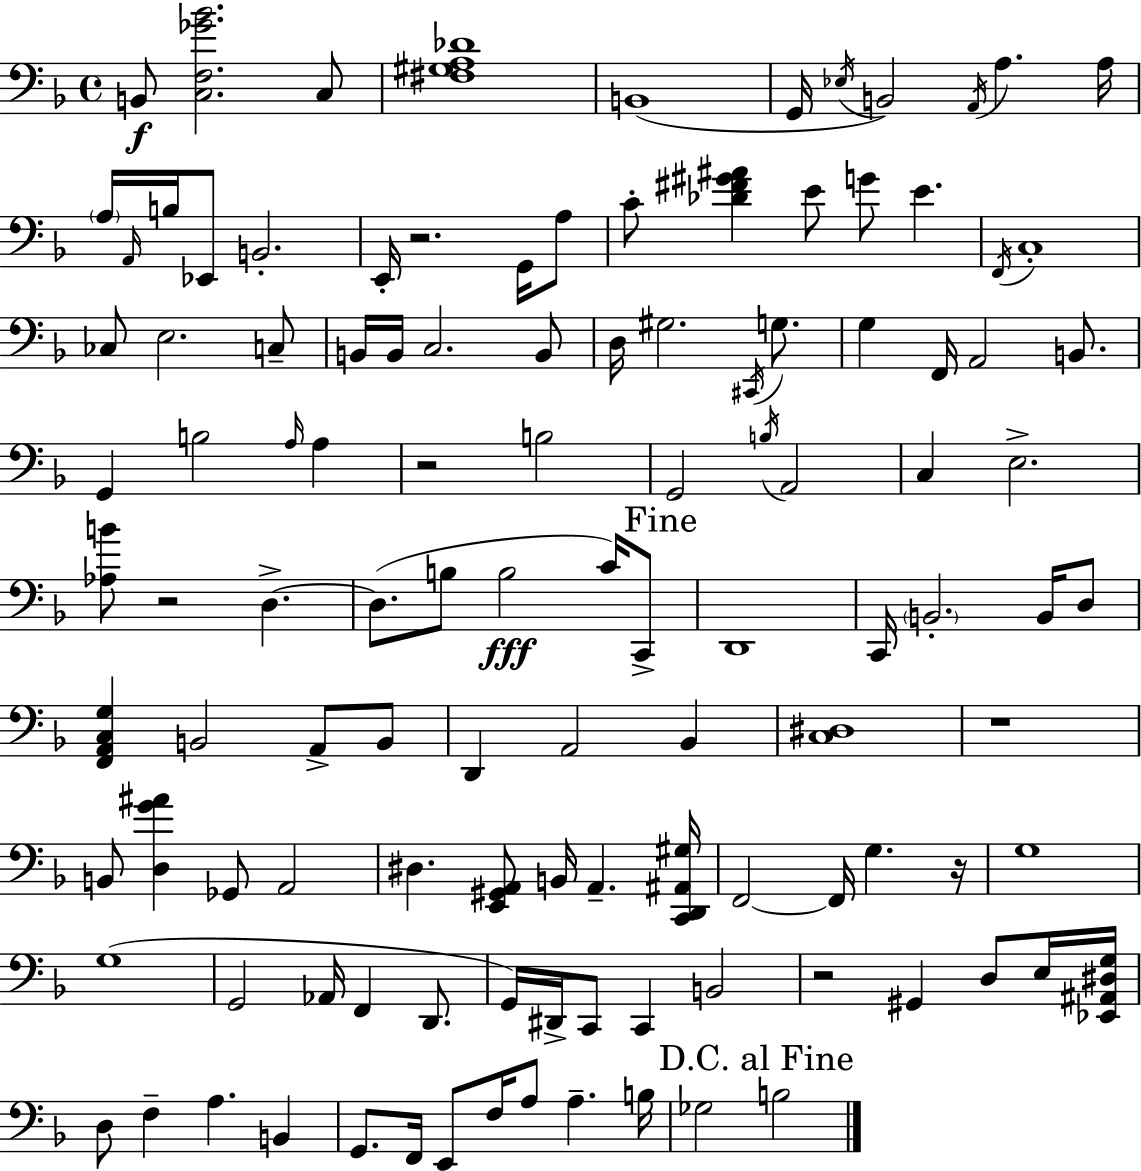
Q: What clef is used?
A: bass